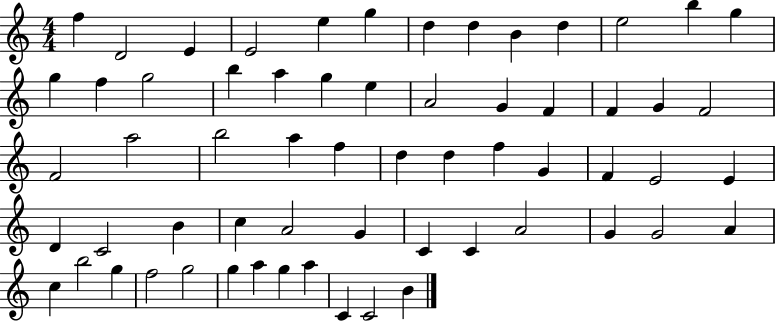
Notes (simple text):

F5/q D4/h E4/q E4/h E5/q G5/q D5/q D5/q B4/q D5/q E5/h B5/q G5/q G5/q F5/q G5/h B5/q A5/q G5/q E5/q A4/h G4/q F4/q F4/q G4/q F4/h F4/h A5/h B5/h A5/q F5/q D5/q D5/q F5/q G4/q F4/q E4/h E4/q D4/q C4/h B4/q C5/q A4/h G4/q C4/q C4/q A4/h G4/q G4/h A4/q C5/q B5/h G5/q F5/h G5/h G5/q A5/q G5/q A5/q C4/q C4/h B4/q